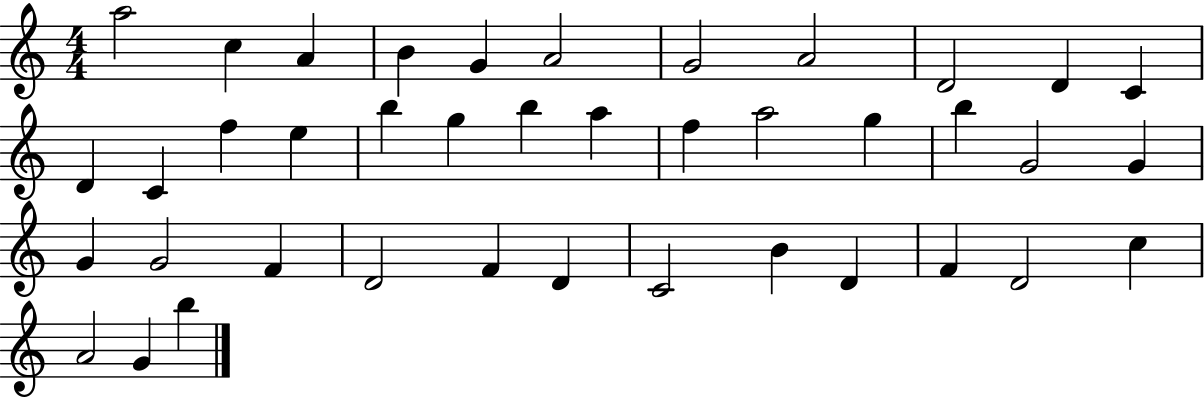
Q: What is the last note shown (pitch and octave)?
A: B5